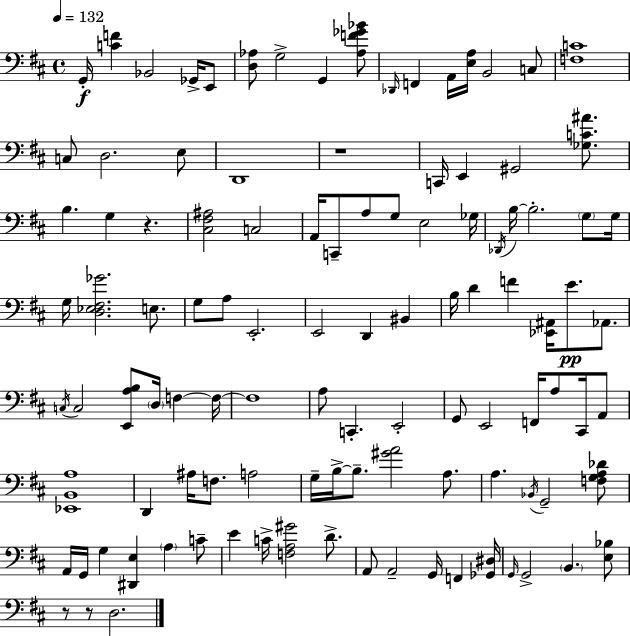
G2/s [C4,F4]/q Bb2/h Gb2/s E2/e [D3,Ab3]/e G3/h G2/q [Ab3,F4,Gb4,Bb4]/e {Db2/s} F2/q A2/s [E3,A3]/s B2/h C3/e [F3,C4]/w C3/e D3/h. E3/e D2/w R/w C2/s E2/q G#2/h [Gb3,C4,A#4]/e. B3/q. G3/q R/q. [C#3,F#3,A#3]/h C3/h A2/s C2/e A3/e G3/e E3/h Gb3/s {Db2/s} B3/s B3/h. G3/e G3/s G3/s [D3,Eb3,F#3,Gb4]/h. E3/e. G3/e A3/e E2/h. E2/h D2/q B#2/q B3/s D4/q F4/q [Eb2,A#2]/s E4/e. Ab2/e. {C3/s} C3/h [E2,A3,B3]/e D3/s F3/q F3/s F3/w A3/e C2/q. E2/h G2/e E2/h F2/s A3/e C#2/s A2/e [Eb2,B2,A3]/w D2/q A#3/s F3/e. A3/h G3/s B3/s B3/e. [G#4,A4]/h A3/e. A3/q. {Bb2/s} G2/h [F3,G3,A3,Db4]/e A2/s G2/s G3/q [D#2,E3]/q A3/q C4/e E4/q C4/s [F3,A3,G#4]/h D4/e. A2/e A2/h G2/s F2/q [Gb2,D#3]/s {G2/s} G2/h B2/q. [E3,Bb3]/e R/e R/e D3/h.